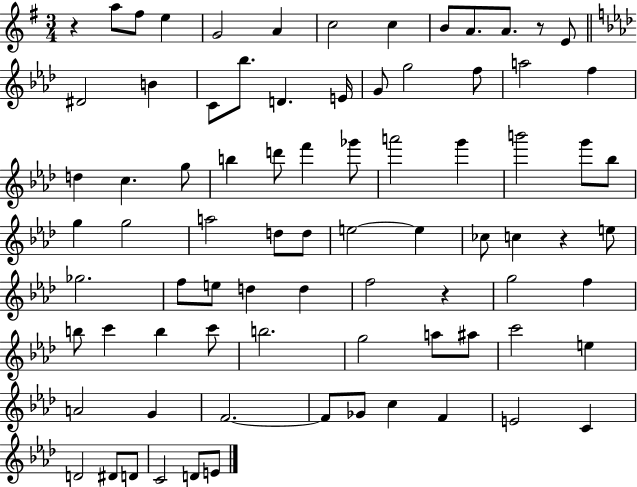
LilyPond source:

{
  \clef treble
  \numericTimeSignature
  \time 3/4
  \key g \major
  r4 a''8 fis''8 e''4 | g'2 a'4 | c''2 c''4 | b'8 a'8. a'8. r8 e'8 | \break \bar "||" \break \key f \minor dis'2 b'4 | c'8 bes''8. d'4. e'16 | g'8 g''2 f''8 | a''2 f''4 | \break d''4 c''4. g''8 | b''4 d'''8 f'''4 ges'''8 | a'''2 g'''4 | b'''2 g'''8 bes''8 | \break g''4 g''2 | a''2 d''8 d''8 | e''2~ e''4 | ces''8 c''4 r4 e''8 | \break ges''2. | f''8 e''8 d''4 d''4 | f''2 r4 | g''2 f''4 | \break b''8 c'''4 b''4 c'''8 | b''2. | g''2 a''8 ais''8 | c'''2 e''4 | \break a'2 g'4 | f'2.~ | f'8 ges'8 c''4 f'4 | e'2 c'4 | \break d'2 dis'8 d'8 | c'2 d'8 e'8 | \bar "|."
}